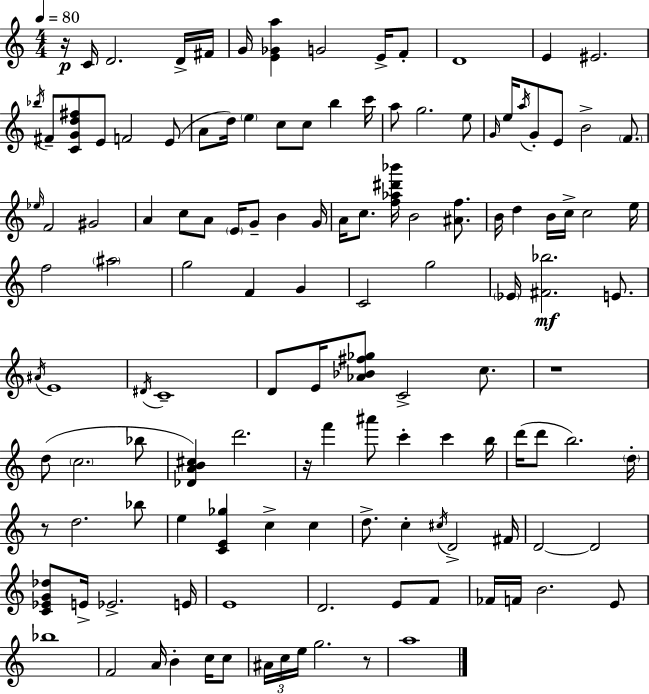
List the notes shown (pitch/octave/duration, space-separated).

R/s C4/s D4/h. D4/s F#4/s G4/s [E4,Gb4,A5]/q G4/h E4/s F4/e D4/w E4/q E#4/h. {Bb5/s} F#4/e [C4,G4,D5,F#5]/e E4/e F4/h E4/e A4/e D5/s E5/q C5/e C5/e B5/q C6/s A5/e G5/h. E5/e {G4/s} E5/s {A5/s} G4/e E4/e B4/h F4/e. {Eb5/s} F4/h G#4/h A4/q C5/e A4/e E4/s G4/e B4/q G4/s A4/s C5/e. [F5,Ab5,D#6,Bb6]/s B4/h [A#4,F5]/e. B4/s D5/q B4/s C5/s C5/h E5/s F5/h A#5/h G5/h F4/q G4/q C4/h G5/h Eb4/s [F#4,Bb5]/h. E4/e. {A#4/s} E4/w {D#4/s} C4/w D4/e E4/s [Ab4,Bb4,F#5,Gb5]/e C4/h C5/e. R/w D5/e C5/h. Bb5/e [Db4,A4,B4,C#5]/q D6/h. R/s F6/q A#6/e C6/q C6/q B5/s D6/s D6/e B5/h. D5/s R/e D5/h. Bb5/e E5/q [C4,E4,Gb5]/q C5/q C5/q D5/e. C5/q {C#5/s} D4/h F#4/s D4/h D4/h [C4,Eb4,G4,Db5]/e E4/s Eb4/h. E4/s E4/w D4/h. E4/e F4/e Fb4/s F4/s B4/h. E4/e Bb5/w F4/h A4/s B4/q C5/s C5/e 3(A#4/s C5/s E5/s) G5/h. R/e A5/w